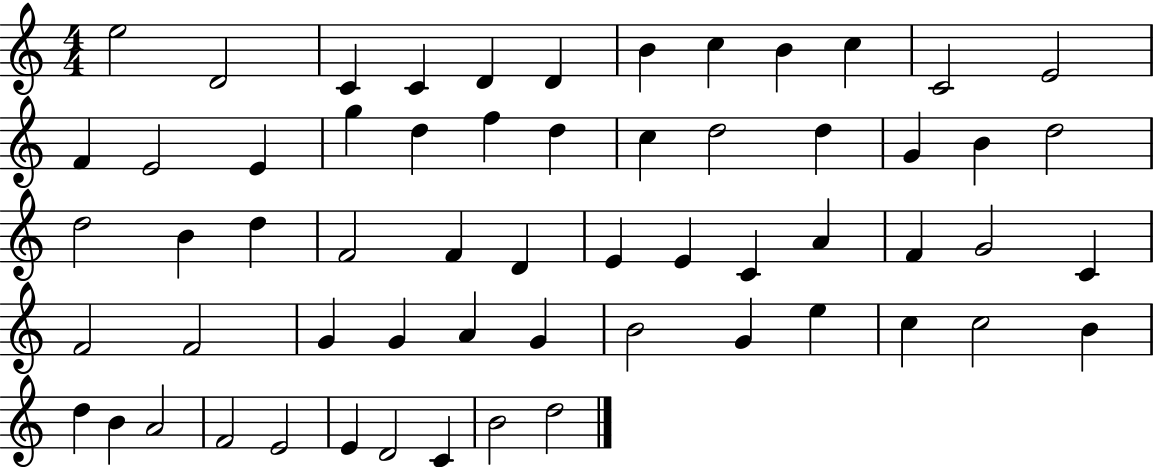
X:1
T:
M:4/4
L:1/8
K:C
e4 D4 | C2 C2 D2 D2 | B2 c2 B2 c2 | C4 E4 |
F2 E4 E2 | g2 d2 f2 d2 | c2 d4 d2 | G2 B2 d4 |
d4 B2 d2 | F4 F2 D2 | E2 E2 C2 A2 | F2 G4 C2 |
F4 F4 | G2 G2 A2 G2 | B4 G2 e2 | c2 c4 B2 |
d2 B2 A4 | F4 E4 | E2 D4 C2 | B4 d4 |]